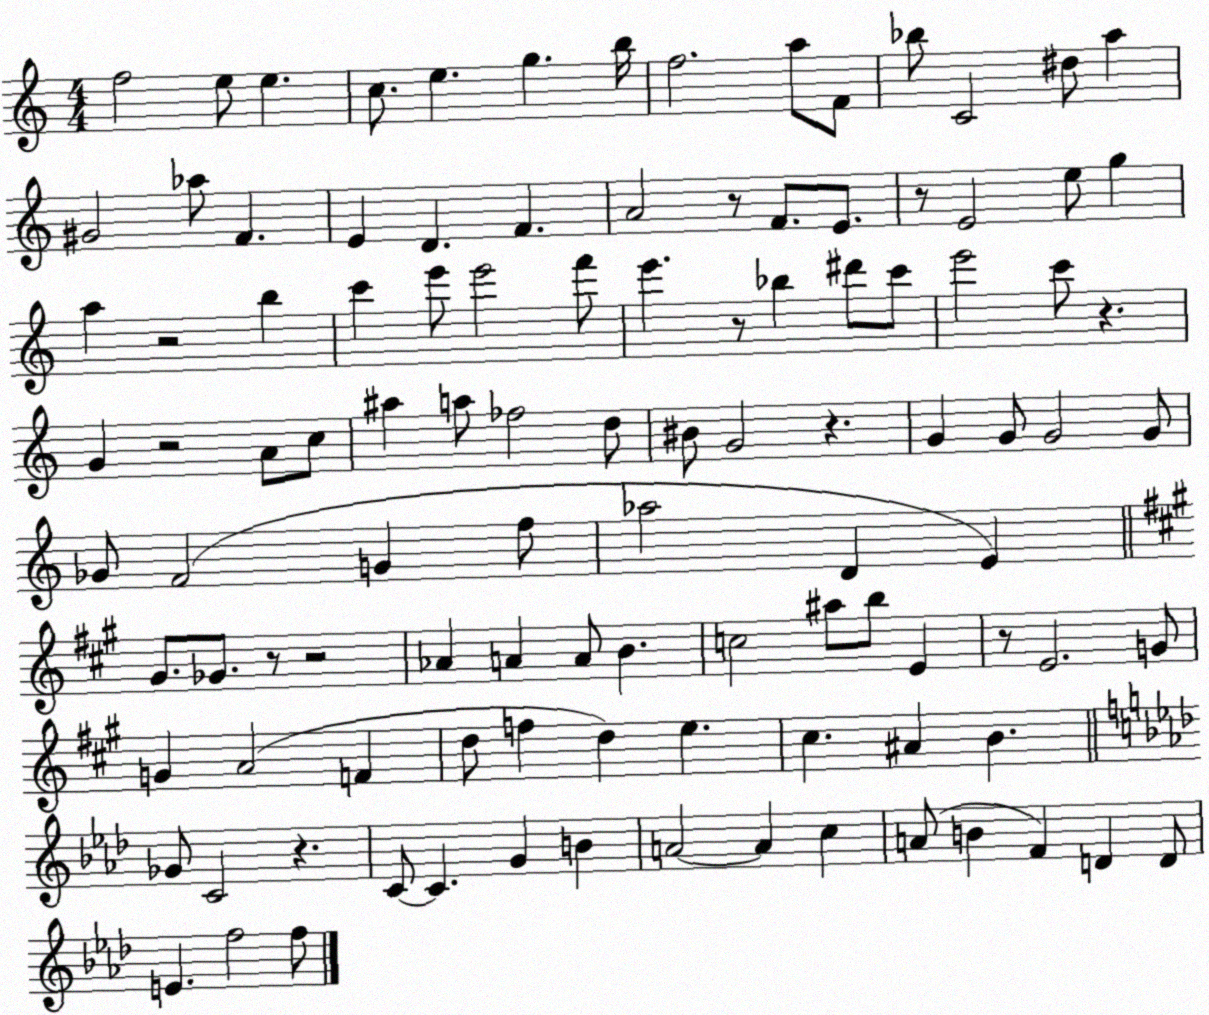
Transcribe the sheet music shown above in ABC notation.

X:1
T:
M:4/4
L:1/8
K:C
f4 e e3 | c3/2 e3 g3 b/2 | f6 a F | _b C4 ^d a2 |
^G4 _a F3 | E2 D3 F3 | A4 z F3/2 E3/2 | z E4 e g2 |
a2 z4 b2 | c'2 e' e'4 f' | e'3 z _b2 ^d' c' | e'4 c' z3 |
G2 z4 A c | ^a2 =a _f4 d | ^B G4 z3 | G2 G G4 G |
_G (F4 =G2 f | _a4 D2 E2) ||
K:A
G3/2 _G3/2 z z4 | _A2 =A2 =A B3 | =c4 ^a b E2 | z E6 =G |
=G2 (A4 =F2 | d =f2 d2) e3 | c3 ^A2 B3 ||
K:Ab
_G C4 z3 | C- C3 G2 =B2 | =A4- =A2 c2 | (=A =B2 F2) =D2 =D |
=E3 f4 f |]